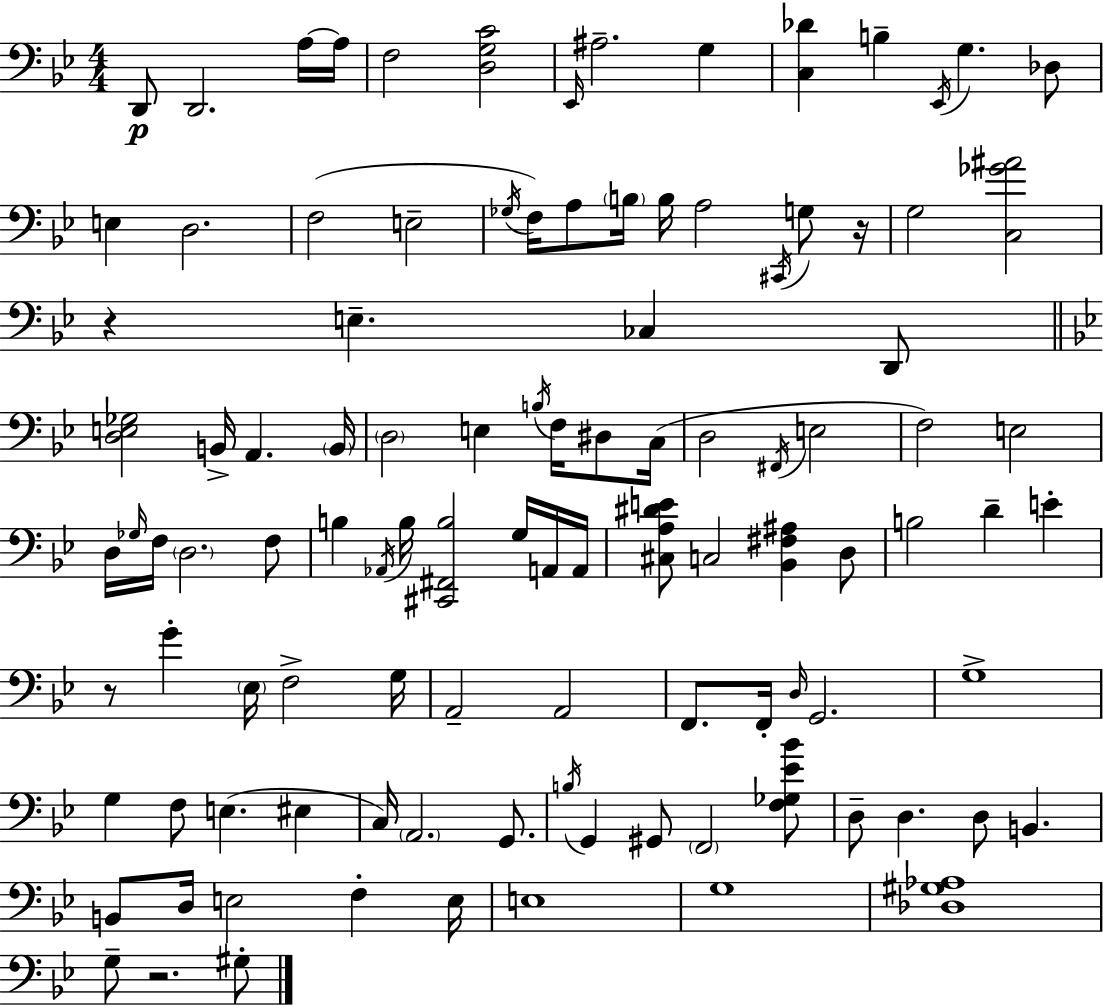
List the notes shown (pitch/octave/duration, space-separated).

D2/e D2/h. A3/s A3/s F3/h [D3,G3,C4]/h {Eb2/s} A#3/h. G3/q [C3,Db4]/q B3/q {Eb2/s} G3/q. Db3/e E3/q D3/h. F3/h E3/h {Gb3/s} F3/s A3/e B3/s B3/s A3/h {C#2/s} G3/e R/s G3/h [C3,Gb4,A#4]/h R/q E3/q. Cb3/q D2/e [D3,E3,Gb3]/h B2/s A2/q. B2/s D3/h E3/q {B3/s} F3/s D#3/e C3/s D3/h {F#2/s} E3/h F3/h E3/h D3/s {Gb3/s} F3/s D3/h. F3/e B3/q {Ab2/s} B3/s [C#2,F#2,B3]/h G3/s A2/s A2/s [C#3,A3,D#4,E4]/e C3/h [Bb2,F#3,A#3]/q D3/e B3/h D4/q E4/q R/e G4/q Eb3/s F3/h G3/s A2/h A2/h F2/e. F2/s {D3/s} G2/h. G3/w G3/q F3/e E3/q. E#3/q C3/s A2/h. G2/e. {B3/s} G2/q G#2/e F2/h [F3,Gb3,Eb4,Bb4]/e D3/e D3/q. D3/e B2/q. B2/e D3/s E3/h F3/q E3/s E3/w G3/w [Db3,G#3,Ab3]/w G3/e R/h. G#3/e